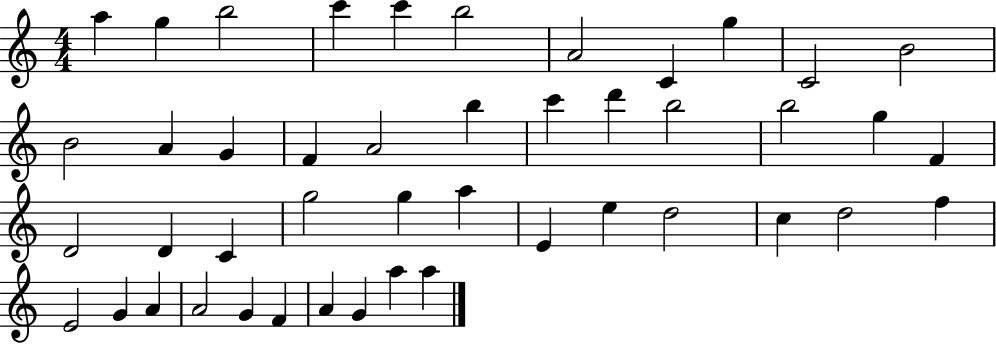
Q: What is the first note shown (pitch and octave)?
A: A5